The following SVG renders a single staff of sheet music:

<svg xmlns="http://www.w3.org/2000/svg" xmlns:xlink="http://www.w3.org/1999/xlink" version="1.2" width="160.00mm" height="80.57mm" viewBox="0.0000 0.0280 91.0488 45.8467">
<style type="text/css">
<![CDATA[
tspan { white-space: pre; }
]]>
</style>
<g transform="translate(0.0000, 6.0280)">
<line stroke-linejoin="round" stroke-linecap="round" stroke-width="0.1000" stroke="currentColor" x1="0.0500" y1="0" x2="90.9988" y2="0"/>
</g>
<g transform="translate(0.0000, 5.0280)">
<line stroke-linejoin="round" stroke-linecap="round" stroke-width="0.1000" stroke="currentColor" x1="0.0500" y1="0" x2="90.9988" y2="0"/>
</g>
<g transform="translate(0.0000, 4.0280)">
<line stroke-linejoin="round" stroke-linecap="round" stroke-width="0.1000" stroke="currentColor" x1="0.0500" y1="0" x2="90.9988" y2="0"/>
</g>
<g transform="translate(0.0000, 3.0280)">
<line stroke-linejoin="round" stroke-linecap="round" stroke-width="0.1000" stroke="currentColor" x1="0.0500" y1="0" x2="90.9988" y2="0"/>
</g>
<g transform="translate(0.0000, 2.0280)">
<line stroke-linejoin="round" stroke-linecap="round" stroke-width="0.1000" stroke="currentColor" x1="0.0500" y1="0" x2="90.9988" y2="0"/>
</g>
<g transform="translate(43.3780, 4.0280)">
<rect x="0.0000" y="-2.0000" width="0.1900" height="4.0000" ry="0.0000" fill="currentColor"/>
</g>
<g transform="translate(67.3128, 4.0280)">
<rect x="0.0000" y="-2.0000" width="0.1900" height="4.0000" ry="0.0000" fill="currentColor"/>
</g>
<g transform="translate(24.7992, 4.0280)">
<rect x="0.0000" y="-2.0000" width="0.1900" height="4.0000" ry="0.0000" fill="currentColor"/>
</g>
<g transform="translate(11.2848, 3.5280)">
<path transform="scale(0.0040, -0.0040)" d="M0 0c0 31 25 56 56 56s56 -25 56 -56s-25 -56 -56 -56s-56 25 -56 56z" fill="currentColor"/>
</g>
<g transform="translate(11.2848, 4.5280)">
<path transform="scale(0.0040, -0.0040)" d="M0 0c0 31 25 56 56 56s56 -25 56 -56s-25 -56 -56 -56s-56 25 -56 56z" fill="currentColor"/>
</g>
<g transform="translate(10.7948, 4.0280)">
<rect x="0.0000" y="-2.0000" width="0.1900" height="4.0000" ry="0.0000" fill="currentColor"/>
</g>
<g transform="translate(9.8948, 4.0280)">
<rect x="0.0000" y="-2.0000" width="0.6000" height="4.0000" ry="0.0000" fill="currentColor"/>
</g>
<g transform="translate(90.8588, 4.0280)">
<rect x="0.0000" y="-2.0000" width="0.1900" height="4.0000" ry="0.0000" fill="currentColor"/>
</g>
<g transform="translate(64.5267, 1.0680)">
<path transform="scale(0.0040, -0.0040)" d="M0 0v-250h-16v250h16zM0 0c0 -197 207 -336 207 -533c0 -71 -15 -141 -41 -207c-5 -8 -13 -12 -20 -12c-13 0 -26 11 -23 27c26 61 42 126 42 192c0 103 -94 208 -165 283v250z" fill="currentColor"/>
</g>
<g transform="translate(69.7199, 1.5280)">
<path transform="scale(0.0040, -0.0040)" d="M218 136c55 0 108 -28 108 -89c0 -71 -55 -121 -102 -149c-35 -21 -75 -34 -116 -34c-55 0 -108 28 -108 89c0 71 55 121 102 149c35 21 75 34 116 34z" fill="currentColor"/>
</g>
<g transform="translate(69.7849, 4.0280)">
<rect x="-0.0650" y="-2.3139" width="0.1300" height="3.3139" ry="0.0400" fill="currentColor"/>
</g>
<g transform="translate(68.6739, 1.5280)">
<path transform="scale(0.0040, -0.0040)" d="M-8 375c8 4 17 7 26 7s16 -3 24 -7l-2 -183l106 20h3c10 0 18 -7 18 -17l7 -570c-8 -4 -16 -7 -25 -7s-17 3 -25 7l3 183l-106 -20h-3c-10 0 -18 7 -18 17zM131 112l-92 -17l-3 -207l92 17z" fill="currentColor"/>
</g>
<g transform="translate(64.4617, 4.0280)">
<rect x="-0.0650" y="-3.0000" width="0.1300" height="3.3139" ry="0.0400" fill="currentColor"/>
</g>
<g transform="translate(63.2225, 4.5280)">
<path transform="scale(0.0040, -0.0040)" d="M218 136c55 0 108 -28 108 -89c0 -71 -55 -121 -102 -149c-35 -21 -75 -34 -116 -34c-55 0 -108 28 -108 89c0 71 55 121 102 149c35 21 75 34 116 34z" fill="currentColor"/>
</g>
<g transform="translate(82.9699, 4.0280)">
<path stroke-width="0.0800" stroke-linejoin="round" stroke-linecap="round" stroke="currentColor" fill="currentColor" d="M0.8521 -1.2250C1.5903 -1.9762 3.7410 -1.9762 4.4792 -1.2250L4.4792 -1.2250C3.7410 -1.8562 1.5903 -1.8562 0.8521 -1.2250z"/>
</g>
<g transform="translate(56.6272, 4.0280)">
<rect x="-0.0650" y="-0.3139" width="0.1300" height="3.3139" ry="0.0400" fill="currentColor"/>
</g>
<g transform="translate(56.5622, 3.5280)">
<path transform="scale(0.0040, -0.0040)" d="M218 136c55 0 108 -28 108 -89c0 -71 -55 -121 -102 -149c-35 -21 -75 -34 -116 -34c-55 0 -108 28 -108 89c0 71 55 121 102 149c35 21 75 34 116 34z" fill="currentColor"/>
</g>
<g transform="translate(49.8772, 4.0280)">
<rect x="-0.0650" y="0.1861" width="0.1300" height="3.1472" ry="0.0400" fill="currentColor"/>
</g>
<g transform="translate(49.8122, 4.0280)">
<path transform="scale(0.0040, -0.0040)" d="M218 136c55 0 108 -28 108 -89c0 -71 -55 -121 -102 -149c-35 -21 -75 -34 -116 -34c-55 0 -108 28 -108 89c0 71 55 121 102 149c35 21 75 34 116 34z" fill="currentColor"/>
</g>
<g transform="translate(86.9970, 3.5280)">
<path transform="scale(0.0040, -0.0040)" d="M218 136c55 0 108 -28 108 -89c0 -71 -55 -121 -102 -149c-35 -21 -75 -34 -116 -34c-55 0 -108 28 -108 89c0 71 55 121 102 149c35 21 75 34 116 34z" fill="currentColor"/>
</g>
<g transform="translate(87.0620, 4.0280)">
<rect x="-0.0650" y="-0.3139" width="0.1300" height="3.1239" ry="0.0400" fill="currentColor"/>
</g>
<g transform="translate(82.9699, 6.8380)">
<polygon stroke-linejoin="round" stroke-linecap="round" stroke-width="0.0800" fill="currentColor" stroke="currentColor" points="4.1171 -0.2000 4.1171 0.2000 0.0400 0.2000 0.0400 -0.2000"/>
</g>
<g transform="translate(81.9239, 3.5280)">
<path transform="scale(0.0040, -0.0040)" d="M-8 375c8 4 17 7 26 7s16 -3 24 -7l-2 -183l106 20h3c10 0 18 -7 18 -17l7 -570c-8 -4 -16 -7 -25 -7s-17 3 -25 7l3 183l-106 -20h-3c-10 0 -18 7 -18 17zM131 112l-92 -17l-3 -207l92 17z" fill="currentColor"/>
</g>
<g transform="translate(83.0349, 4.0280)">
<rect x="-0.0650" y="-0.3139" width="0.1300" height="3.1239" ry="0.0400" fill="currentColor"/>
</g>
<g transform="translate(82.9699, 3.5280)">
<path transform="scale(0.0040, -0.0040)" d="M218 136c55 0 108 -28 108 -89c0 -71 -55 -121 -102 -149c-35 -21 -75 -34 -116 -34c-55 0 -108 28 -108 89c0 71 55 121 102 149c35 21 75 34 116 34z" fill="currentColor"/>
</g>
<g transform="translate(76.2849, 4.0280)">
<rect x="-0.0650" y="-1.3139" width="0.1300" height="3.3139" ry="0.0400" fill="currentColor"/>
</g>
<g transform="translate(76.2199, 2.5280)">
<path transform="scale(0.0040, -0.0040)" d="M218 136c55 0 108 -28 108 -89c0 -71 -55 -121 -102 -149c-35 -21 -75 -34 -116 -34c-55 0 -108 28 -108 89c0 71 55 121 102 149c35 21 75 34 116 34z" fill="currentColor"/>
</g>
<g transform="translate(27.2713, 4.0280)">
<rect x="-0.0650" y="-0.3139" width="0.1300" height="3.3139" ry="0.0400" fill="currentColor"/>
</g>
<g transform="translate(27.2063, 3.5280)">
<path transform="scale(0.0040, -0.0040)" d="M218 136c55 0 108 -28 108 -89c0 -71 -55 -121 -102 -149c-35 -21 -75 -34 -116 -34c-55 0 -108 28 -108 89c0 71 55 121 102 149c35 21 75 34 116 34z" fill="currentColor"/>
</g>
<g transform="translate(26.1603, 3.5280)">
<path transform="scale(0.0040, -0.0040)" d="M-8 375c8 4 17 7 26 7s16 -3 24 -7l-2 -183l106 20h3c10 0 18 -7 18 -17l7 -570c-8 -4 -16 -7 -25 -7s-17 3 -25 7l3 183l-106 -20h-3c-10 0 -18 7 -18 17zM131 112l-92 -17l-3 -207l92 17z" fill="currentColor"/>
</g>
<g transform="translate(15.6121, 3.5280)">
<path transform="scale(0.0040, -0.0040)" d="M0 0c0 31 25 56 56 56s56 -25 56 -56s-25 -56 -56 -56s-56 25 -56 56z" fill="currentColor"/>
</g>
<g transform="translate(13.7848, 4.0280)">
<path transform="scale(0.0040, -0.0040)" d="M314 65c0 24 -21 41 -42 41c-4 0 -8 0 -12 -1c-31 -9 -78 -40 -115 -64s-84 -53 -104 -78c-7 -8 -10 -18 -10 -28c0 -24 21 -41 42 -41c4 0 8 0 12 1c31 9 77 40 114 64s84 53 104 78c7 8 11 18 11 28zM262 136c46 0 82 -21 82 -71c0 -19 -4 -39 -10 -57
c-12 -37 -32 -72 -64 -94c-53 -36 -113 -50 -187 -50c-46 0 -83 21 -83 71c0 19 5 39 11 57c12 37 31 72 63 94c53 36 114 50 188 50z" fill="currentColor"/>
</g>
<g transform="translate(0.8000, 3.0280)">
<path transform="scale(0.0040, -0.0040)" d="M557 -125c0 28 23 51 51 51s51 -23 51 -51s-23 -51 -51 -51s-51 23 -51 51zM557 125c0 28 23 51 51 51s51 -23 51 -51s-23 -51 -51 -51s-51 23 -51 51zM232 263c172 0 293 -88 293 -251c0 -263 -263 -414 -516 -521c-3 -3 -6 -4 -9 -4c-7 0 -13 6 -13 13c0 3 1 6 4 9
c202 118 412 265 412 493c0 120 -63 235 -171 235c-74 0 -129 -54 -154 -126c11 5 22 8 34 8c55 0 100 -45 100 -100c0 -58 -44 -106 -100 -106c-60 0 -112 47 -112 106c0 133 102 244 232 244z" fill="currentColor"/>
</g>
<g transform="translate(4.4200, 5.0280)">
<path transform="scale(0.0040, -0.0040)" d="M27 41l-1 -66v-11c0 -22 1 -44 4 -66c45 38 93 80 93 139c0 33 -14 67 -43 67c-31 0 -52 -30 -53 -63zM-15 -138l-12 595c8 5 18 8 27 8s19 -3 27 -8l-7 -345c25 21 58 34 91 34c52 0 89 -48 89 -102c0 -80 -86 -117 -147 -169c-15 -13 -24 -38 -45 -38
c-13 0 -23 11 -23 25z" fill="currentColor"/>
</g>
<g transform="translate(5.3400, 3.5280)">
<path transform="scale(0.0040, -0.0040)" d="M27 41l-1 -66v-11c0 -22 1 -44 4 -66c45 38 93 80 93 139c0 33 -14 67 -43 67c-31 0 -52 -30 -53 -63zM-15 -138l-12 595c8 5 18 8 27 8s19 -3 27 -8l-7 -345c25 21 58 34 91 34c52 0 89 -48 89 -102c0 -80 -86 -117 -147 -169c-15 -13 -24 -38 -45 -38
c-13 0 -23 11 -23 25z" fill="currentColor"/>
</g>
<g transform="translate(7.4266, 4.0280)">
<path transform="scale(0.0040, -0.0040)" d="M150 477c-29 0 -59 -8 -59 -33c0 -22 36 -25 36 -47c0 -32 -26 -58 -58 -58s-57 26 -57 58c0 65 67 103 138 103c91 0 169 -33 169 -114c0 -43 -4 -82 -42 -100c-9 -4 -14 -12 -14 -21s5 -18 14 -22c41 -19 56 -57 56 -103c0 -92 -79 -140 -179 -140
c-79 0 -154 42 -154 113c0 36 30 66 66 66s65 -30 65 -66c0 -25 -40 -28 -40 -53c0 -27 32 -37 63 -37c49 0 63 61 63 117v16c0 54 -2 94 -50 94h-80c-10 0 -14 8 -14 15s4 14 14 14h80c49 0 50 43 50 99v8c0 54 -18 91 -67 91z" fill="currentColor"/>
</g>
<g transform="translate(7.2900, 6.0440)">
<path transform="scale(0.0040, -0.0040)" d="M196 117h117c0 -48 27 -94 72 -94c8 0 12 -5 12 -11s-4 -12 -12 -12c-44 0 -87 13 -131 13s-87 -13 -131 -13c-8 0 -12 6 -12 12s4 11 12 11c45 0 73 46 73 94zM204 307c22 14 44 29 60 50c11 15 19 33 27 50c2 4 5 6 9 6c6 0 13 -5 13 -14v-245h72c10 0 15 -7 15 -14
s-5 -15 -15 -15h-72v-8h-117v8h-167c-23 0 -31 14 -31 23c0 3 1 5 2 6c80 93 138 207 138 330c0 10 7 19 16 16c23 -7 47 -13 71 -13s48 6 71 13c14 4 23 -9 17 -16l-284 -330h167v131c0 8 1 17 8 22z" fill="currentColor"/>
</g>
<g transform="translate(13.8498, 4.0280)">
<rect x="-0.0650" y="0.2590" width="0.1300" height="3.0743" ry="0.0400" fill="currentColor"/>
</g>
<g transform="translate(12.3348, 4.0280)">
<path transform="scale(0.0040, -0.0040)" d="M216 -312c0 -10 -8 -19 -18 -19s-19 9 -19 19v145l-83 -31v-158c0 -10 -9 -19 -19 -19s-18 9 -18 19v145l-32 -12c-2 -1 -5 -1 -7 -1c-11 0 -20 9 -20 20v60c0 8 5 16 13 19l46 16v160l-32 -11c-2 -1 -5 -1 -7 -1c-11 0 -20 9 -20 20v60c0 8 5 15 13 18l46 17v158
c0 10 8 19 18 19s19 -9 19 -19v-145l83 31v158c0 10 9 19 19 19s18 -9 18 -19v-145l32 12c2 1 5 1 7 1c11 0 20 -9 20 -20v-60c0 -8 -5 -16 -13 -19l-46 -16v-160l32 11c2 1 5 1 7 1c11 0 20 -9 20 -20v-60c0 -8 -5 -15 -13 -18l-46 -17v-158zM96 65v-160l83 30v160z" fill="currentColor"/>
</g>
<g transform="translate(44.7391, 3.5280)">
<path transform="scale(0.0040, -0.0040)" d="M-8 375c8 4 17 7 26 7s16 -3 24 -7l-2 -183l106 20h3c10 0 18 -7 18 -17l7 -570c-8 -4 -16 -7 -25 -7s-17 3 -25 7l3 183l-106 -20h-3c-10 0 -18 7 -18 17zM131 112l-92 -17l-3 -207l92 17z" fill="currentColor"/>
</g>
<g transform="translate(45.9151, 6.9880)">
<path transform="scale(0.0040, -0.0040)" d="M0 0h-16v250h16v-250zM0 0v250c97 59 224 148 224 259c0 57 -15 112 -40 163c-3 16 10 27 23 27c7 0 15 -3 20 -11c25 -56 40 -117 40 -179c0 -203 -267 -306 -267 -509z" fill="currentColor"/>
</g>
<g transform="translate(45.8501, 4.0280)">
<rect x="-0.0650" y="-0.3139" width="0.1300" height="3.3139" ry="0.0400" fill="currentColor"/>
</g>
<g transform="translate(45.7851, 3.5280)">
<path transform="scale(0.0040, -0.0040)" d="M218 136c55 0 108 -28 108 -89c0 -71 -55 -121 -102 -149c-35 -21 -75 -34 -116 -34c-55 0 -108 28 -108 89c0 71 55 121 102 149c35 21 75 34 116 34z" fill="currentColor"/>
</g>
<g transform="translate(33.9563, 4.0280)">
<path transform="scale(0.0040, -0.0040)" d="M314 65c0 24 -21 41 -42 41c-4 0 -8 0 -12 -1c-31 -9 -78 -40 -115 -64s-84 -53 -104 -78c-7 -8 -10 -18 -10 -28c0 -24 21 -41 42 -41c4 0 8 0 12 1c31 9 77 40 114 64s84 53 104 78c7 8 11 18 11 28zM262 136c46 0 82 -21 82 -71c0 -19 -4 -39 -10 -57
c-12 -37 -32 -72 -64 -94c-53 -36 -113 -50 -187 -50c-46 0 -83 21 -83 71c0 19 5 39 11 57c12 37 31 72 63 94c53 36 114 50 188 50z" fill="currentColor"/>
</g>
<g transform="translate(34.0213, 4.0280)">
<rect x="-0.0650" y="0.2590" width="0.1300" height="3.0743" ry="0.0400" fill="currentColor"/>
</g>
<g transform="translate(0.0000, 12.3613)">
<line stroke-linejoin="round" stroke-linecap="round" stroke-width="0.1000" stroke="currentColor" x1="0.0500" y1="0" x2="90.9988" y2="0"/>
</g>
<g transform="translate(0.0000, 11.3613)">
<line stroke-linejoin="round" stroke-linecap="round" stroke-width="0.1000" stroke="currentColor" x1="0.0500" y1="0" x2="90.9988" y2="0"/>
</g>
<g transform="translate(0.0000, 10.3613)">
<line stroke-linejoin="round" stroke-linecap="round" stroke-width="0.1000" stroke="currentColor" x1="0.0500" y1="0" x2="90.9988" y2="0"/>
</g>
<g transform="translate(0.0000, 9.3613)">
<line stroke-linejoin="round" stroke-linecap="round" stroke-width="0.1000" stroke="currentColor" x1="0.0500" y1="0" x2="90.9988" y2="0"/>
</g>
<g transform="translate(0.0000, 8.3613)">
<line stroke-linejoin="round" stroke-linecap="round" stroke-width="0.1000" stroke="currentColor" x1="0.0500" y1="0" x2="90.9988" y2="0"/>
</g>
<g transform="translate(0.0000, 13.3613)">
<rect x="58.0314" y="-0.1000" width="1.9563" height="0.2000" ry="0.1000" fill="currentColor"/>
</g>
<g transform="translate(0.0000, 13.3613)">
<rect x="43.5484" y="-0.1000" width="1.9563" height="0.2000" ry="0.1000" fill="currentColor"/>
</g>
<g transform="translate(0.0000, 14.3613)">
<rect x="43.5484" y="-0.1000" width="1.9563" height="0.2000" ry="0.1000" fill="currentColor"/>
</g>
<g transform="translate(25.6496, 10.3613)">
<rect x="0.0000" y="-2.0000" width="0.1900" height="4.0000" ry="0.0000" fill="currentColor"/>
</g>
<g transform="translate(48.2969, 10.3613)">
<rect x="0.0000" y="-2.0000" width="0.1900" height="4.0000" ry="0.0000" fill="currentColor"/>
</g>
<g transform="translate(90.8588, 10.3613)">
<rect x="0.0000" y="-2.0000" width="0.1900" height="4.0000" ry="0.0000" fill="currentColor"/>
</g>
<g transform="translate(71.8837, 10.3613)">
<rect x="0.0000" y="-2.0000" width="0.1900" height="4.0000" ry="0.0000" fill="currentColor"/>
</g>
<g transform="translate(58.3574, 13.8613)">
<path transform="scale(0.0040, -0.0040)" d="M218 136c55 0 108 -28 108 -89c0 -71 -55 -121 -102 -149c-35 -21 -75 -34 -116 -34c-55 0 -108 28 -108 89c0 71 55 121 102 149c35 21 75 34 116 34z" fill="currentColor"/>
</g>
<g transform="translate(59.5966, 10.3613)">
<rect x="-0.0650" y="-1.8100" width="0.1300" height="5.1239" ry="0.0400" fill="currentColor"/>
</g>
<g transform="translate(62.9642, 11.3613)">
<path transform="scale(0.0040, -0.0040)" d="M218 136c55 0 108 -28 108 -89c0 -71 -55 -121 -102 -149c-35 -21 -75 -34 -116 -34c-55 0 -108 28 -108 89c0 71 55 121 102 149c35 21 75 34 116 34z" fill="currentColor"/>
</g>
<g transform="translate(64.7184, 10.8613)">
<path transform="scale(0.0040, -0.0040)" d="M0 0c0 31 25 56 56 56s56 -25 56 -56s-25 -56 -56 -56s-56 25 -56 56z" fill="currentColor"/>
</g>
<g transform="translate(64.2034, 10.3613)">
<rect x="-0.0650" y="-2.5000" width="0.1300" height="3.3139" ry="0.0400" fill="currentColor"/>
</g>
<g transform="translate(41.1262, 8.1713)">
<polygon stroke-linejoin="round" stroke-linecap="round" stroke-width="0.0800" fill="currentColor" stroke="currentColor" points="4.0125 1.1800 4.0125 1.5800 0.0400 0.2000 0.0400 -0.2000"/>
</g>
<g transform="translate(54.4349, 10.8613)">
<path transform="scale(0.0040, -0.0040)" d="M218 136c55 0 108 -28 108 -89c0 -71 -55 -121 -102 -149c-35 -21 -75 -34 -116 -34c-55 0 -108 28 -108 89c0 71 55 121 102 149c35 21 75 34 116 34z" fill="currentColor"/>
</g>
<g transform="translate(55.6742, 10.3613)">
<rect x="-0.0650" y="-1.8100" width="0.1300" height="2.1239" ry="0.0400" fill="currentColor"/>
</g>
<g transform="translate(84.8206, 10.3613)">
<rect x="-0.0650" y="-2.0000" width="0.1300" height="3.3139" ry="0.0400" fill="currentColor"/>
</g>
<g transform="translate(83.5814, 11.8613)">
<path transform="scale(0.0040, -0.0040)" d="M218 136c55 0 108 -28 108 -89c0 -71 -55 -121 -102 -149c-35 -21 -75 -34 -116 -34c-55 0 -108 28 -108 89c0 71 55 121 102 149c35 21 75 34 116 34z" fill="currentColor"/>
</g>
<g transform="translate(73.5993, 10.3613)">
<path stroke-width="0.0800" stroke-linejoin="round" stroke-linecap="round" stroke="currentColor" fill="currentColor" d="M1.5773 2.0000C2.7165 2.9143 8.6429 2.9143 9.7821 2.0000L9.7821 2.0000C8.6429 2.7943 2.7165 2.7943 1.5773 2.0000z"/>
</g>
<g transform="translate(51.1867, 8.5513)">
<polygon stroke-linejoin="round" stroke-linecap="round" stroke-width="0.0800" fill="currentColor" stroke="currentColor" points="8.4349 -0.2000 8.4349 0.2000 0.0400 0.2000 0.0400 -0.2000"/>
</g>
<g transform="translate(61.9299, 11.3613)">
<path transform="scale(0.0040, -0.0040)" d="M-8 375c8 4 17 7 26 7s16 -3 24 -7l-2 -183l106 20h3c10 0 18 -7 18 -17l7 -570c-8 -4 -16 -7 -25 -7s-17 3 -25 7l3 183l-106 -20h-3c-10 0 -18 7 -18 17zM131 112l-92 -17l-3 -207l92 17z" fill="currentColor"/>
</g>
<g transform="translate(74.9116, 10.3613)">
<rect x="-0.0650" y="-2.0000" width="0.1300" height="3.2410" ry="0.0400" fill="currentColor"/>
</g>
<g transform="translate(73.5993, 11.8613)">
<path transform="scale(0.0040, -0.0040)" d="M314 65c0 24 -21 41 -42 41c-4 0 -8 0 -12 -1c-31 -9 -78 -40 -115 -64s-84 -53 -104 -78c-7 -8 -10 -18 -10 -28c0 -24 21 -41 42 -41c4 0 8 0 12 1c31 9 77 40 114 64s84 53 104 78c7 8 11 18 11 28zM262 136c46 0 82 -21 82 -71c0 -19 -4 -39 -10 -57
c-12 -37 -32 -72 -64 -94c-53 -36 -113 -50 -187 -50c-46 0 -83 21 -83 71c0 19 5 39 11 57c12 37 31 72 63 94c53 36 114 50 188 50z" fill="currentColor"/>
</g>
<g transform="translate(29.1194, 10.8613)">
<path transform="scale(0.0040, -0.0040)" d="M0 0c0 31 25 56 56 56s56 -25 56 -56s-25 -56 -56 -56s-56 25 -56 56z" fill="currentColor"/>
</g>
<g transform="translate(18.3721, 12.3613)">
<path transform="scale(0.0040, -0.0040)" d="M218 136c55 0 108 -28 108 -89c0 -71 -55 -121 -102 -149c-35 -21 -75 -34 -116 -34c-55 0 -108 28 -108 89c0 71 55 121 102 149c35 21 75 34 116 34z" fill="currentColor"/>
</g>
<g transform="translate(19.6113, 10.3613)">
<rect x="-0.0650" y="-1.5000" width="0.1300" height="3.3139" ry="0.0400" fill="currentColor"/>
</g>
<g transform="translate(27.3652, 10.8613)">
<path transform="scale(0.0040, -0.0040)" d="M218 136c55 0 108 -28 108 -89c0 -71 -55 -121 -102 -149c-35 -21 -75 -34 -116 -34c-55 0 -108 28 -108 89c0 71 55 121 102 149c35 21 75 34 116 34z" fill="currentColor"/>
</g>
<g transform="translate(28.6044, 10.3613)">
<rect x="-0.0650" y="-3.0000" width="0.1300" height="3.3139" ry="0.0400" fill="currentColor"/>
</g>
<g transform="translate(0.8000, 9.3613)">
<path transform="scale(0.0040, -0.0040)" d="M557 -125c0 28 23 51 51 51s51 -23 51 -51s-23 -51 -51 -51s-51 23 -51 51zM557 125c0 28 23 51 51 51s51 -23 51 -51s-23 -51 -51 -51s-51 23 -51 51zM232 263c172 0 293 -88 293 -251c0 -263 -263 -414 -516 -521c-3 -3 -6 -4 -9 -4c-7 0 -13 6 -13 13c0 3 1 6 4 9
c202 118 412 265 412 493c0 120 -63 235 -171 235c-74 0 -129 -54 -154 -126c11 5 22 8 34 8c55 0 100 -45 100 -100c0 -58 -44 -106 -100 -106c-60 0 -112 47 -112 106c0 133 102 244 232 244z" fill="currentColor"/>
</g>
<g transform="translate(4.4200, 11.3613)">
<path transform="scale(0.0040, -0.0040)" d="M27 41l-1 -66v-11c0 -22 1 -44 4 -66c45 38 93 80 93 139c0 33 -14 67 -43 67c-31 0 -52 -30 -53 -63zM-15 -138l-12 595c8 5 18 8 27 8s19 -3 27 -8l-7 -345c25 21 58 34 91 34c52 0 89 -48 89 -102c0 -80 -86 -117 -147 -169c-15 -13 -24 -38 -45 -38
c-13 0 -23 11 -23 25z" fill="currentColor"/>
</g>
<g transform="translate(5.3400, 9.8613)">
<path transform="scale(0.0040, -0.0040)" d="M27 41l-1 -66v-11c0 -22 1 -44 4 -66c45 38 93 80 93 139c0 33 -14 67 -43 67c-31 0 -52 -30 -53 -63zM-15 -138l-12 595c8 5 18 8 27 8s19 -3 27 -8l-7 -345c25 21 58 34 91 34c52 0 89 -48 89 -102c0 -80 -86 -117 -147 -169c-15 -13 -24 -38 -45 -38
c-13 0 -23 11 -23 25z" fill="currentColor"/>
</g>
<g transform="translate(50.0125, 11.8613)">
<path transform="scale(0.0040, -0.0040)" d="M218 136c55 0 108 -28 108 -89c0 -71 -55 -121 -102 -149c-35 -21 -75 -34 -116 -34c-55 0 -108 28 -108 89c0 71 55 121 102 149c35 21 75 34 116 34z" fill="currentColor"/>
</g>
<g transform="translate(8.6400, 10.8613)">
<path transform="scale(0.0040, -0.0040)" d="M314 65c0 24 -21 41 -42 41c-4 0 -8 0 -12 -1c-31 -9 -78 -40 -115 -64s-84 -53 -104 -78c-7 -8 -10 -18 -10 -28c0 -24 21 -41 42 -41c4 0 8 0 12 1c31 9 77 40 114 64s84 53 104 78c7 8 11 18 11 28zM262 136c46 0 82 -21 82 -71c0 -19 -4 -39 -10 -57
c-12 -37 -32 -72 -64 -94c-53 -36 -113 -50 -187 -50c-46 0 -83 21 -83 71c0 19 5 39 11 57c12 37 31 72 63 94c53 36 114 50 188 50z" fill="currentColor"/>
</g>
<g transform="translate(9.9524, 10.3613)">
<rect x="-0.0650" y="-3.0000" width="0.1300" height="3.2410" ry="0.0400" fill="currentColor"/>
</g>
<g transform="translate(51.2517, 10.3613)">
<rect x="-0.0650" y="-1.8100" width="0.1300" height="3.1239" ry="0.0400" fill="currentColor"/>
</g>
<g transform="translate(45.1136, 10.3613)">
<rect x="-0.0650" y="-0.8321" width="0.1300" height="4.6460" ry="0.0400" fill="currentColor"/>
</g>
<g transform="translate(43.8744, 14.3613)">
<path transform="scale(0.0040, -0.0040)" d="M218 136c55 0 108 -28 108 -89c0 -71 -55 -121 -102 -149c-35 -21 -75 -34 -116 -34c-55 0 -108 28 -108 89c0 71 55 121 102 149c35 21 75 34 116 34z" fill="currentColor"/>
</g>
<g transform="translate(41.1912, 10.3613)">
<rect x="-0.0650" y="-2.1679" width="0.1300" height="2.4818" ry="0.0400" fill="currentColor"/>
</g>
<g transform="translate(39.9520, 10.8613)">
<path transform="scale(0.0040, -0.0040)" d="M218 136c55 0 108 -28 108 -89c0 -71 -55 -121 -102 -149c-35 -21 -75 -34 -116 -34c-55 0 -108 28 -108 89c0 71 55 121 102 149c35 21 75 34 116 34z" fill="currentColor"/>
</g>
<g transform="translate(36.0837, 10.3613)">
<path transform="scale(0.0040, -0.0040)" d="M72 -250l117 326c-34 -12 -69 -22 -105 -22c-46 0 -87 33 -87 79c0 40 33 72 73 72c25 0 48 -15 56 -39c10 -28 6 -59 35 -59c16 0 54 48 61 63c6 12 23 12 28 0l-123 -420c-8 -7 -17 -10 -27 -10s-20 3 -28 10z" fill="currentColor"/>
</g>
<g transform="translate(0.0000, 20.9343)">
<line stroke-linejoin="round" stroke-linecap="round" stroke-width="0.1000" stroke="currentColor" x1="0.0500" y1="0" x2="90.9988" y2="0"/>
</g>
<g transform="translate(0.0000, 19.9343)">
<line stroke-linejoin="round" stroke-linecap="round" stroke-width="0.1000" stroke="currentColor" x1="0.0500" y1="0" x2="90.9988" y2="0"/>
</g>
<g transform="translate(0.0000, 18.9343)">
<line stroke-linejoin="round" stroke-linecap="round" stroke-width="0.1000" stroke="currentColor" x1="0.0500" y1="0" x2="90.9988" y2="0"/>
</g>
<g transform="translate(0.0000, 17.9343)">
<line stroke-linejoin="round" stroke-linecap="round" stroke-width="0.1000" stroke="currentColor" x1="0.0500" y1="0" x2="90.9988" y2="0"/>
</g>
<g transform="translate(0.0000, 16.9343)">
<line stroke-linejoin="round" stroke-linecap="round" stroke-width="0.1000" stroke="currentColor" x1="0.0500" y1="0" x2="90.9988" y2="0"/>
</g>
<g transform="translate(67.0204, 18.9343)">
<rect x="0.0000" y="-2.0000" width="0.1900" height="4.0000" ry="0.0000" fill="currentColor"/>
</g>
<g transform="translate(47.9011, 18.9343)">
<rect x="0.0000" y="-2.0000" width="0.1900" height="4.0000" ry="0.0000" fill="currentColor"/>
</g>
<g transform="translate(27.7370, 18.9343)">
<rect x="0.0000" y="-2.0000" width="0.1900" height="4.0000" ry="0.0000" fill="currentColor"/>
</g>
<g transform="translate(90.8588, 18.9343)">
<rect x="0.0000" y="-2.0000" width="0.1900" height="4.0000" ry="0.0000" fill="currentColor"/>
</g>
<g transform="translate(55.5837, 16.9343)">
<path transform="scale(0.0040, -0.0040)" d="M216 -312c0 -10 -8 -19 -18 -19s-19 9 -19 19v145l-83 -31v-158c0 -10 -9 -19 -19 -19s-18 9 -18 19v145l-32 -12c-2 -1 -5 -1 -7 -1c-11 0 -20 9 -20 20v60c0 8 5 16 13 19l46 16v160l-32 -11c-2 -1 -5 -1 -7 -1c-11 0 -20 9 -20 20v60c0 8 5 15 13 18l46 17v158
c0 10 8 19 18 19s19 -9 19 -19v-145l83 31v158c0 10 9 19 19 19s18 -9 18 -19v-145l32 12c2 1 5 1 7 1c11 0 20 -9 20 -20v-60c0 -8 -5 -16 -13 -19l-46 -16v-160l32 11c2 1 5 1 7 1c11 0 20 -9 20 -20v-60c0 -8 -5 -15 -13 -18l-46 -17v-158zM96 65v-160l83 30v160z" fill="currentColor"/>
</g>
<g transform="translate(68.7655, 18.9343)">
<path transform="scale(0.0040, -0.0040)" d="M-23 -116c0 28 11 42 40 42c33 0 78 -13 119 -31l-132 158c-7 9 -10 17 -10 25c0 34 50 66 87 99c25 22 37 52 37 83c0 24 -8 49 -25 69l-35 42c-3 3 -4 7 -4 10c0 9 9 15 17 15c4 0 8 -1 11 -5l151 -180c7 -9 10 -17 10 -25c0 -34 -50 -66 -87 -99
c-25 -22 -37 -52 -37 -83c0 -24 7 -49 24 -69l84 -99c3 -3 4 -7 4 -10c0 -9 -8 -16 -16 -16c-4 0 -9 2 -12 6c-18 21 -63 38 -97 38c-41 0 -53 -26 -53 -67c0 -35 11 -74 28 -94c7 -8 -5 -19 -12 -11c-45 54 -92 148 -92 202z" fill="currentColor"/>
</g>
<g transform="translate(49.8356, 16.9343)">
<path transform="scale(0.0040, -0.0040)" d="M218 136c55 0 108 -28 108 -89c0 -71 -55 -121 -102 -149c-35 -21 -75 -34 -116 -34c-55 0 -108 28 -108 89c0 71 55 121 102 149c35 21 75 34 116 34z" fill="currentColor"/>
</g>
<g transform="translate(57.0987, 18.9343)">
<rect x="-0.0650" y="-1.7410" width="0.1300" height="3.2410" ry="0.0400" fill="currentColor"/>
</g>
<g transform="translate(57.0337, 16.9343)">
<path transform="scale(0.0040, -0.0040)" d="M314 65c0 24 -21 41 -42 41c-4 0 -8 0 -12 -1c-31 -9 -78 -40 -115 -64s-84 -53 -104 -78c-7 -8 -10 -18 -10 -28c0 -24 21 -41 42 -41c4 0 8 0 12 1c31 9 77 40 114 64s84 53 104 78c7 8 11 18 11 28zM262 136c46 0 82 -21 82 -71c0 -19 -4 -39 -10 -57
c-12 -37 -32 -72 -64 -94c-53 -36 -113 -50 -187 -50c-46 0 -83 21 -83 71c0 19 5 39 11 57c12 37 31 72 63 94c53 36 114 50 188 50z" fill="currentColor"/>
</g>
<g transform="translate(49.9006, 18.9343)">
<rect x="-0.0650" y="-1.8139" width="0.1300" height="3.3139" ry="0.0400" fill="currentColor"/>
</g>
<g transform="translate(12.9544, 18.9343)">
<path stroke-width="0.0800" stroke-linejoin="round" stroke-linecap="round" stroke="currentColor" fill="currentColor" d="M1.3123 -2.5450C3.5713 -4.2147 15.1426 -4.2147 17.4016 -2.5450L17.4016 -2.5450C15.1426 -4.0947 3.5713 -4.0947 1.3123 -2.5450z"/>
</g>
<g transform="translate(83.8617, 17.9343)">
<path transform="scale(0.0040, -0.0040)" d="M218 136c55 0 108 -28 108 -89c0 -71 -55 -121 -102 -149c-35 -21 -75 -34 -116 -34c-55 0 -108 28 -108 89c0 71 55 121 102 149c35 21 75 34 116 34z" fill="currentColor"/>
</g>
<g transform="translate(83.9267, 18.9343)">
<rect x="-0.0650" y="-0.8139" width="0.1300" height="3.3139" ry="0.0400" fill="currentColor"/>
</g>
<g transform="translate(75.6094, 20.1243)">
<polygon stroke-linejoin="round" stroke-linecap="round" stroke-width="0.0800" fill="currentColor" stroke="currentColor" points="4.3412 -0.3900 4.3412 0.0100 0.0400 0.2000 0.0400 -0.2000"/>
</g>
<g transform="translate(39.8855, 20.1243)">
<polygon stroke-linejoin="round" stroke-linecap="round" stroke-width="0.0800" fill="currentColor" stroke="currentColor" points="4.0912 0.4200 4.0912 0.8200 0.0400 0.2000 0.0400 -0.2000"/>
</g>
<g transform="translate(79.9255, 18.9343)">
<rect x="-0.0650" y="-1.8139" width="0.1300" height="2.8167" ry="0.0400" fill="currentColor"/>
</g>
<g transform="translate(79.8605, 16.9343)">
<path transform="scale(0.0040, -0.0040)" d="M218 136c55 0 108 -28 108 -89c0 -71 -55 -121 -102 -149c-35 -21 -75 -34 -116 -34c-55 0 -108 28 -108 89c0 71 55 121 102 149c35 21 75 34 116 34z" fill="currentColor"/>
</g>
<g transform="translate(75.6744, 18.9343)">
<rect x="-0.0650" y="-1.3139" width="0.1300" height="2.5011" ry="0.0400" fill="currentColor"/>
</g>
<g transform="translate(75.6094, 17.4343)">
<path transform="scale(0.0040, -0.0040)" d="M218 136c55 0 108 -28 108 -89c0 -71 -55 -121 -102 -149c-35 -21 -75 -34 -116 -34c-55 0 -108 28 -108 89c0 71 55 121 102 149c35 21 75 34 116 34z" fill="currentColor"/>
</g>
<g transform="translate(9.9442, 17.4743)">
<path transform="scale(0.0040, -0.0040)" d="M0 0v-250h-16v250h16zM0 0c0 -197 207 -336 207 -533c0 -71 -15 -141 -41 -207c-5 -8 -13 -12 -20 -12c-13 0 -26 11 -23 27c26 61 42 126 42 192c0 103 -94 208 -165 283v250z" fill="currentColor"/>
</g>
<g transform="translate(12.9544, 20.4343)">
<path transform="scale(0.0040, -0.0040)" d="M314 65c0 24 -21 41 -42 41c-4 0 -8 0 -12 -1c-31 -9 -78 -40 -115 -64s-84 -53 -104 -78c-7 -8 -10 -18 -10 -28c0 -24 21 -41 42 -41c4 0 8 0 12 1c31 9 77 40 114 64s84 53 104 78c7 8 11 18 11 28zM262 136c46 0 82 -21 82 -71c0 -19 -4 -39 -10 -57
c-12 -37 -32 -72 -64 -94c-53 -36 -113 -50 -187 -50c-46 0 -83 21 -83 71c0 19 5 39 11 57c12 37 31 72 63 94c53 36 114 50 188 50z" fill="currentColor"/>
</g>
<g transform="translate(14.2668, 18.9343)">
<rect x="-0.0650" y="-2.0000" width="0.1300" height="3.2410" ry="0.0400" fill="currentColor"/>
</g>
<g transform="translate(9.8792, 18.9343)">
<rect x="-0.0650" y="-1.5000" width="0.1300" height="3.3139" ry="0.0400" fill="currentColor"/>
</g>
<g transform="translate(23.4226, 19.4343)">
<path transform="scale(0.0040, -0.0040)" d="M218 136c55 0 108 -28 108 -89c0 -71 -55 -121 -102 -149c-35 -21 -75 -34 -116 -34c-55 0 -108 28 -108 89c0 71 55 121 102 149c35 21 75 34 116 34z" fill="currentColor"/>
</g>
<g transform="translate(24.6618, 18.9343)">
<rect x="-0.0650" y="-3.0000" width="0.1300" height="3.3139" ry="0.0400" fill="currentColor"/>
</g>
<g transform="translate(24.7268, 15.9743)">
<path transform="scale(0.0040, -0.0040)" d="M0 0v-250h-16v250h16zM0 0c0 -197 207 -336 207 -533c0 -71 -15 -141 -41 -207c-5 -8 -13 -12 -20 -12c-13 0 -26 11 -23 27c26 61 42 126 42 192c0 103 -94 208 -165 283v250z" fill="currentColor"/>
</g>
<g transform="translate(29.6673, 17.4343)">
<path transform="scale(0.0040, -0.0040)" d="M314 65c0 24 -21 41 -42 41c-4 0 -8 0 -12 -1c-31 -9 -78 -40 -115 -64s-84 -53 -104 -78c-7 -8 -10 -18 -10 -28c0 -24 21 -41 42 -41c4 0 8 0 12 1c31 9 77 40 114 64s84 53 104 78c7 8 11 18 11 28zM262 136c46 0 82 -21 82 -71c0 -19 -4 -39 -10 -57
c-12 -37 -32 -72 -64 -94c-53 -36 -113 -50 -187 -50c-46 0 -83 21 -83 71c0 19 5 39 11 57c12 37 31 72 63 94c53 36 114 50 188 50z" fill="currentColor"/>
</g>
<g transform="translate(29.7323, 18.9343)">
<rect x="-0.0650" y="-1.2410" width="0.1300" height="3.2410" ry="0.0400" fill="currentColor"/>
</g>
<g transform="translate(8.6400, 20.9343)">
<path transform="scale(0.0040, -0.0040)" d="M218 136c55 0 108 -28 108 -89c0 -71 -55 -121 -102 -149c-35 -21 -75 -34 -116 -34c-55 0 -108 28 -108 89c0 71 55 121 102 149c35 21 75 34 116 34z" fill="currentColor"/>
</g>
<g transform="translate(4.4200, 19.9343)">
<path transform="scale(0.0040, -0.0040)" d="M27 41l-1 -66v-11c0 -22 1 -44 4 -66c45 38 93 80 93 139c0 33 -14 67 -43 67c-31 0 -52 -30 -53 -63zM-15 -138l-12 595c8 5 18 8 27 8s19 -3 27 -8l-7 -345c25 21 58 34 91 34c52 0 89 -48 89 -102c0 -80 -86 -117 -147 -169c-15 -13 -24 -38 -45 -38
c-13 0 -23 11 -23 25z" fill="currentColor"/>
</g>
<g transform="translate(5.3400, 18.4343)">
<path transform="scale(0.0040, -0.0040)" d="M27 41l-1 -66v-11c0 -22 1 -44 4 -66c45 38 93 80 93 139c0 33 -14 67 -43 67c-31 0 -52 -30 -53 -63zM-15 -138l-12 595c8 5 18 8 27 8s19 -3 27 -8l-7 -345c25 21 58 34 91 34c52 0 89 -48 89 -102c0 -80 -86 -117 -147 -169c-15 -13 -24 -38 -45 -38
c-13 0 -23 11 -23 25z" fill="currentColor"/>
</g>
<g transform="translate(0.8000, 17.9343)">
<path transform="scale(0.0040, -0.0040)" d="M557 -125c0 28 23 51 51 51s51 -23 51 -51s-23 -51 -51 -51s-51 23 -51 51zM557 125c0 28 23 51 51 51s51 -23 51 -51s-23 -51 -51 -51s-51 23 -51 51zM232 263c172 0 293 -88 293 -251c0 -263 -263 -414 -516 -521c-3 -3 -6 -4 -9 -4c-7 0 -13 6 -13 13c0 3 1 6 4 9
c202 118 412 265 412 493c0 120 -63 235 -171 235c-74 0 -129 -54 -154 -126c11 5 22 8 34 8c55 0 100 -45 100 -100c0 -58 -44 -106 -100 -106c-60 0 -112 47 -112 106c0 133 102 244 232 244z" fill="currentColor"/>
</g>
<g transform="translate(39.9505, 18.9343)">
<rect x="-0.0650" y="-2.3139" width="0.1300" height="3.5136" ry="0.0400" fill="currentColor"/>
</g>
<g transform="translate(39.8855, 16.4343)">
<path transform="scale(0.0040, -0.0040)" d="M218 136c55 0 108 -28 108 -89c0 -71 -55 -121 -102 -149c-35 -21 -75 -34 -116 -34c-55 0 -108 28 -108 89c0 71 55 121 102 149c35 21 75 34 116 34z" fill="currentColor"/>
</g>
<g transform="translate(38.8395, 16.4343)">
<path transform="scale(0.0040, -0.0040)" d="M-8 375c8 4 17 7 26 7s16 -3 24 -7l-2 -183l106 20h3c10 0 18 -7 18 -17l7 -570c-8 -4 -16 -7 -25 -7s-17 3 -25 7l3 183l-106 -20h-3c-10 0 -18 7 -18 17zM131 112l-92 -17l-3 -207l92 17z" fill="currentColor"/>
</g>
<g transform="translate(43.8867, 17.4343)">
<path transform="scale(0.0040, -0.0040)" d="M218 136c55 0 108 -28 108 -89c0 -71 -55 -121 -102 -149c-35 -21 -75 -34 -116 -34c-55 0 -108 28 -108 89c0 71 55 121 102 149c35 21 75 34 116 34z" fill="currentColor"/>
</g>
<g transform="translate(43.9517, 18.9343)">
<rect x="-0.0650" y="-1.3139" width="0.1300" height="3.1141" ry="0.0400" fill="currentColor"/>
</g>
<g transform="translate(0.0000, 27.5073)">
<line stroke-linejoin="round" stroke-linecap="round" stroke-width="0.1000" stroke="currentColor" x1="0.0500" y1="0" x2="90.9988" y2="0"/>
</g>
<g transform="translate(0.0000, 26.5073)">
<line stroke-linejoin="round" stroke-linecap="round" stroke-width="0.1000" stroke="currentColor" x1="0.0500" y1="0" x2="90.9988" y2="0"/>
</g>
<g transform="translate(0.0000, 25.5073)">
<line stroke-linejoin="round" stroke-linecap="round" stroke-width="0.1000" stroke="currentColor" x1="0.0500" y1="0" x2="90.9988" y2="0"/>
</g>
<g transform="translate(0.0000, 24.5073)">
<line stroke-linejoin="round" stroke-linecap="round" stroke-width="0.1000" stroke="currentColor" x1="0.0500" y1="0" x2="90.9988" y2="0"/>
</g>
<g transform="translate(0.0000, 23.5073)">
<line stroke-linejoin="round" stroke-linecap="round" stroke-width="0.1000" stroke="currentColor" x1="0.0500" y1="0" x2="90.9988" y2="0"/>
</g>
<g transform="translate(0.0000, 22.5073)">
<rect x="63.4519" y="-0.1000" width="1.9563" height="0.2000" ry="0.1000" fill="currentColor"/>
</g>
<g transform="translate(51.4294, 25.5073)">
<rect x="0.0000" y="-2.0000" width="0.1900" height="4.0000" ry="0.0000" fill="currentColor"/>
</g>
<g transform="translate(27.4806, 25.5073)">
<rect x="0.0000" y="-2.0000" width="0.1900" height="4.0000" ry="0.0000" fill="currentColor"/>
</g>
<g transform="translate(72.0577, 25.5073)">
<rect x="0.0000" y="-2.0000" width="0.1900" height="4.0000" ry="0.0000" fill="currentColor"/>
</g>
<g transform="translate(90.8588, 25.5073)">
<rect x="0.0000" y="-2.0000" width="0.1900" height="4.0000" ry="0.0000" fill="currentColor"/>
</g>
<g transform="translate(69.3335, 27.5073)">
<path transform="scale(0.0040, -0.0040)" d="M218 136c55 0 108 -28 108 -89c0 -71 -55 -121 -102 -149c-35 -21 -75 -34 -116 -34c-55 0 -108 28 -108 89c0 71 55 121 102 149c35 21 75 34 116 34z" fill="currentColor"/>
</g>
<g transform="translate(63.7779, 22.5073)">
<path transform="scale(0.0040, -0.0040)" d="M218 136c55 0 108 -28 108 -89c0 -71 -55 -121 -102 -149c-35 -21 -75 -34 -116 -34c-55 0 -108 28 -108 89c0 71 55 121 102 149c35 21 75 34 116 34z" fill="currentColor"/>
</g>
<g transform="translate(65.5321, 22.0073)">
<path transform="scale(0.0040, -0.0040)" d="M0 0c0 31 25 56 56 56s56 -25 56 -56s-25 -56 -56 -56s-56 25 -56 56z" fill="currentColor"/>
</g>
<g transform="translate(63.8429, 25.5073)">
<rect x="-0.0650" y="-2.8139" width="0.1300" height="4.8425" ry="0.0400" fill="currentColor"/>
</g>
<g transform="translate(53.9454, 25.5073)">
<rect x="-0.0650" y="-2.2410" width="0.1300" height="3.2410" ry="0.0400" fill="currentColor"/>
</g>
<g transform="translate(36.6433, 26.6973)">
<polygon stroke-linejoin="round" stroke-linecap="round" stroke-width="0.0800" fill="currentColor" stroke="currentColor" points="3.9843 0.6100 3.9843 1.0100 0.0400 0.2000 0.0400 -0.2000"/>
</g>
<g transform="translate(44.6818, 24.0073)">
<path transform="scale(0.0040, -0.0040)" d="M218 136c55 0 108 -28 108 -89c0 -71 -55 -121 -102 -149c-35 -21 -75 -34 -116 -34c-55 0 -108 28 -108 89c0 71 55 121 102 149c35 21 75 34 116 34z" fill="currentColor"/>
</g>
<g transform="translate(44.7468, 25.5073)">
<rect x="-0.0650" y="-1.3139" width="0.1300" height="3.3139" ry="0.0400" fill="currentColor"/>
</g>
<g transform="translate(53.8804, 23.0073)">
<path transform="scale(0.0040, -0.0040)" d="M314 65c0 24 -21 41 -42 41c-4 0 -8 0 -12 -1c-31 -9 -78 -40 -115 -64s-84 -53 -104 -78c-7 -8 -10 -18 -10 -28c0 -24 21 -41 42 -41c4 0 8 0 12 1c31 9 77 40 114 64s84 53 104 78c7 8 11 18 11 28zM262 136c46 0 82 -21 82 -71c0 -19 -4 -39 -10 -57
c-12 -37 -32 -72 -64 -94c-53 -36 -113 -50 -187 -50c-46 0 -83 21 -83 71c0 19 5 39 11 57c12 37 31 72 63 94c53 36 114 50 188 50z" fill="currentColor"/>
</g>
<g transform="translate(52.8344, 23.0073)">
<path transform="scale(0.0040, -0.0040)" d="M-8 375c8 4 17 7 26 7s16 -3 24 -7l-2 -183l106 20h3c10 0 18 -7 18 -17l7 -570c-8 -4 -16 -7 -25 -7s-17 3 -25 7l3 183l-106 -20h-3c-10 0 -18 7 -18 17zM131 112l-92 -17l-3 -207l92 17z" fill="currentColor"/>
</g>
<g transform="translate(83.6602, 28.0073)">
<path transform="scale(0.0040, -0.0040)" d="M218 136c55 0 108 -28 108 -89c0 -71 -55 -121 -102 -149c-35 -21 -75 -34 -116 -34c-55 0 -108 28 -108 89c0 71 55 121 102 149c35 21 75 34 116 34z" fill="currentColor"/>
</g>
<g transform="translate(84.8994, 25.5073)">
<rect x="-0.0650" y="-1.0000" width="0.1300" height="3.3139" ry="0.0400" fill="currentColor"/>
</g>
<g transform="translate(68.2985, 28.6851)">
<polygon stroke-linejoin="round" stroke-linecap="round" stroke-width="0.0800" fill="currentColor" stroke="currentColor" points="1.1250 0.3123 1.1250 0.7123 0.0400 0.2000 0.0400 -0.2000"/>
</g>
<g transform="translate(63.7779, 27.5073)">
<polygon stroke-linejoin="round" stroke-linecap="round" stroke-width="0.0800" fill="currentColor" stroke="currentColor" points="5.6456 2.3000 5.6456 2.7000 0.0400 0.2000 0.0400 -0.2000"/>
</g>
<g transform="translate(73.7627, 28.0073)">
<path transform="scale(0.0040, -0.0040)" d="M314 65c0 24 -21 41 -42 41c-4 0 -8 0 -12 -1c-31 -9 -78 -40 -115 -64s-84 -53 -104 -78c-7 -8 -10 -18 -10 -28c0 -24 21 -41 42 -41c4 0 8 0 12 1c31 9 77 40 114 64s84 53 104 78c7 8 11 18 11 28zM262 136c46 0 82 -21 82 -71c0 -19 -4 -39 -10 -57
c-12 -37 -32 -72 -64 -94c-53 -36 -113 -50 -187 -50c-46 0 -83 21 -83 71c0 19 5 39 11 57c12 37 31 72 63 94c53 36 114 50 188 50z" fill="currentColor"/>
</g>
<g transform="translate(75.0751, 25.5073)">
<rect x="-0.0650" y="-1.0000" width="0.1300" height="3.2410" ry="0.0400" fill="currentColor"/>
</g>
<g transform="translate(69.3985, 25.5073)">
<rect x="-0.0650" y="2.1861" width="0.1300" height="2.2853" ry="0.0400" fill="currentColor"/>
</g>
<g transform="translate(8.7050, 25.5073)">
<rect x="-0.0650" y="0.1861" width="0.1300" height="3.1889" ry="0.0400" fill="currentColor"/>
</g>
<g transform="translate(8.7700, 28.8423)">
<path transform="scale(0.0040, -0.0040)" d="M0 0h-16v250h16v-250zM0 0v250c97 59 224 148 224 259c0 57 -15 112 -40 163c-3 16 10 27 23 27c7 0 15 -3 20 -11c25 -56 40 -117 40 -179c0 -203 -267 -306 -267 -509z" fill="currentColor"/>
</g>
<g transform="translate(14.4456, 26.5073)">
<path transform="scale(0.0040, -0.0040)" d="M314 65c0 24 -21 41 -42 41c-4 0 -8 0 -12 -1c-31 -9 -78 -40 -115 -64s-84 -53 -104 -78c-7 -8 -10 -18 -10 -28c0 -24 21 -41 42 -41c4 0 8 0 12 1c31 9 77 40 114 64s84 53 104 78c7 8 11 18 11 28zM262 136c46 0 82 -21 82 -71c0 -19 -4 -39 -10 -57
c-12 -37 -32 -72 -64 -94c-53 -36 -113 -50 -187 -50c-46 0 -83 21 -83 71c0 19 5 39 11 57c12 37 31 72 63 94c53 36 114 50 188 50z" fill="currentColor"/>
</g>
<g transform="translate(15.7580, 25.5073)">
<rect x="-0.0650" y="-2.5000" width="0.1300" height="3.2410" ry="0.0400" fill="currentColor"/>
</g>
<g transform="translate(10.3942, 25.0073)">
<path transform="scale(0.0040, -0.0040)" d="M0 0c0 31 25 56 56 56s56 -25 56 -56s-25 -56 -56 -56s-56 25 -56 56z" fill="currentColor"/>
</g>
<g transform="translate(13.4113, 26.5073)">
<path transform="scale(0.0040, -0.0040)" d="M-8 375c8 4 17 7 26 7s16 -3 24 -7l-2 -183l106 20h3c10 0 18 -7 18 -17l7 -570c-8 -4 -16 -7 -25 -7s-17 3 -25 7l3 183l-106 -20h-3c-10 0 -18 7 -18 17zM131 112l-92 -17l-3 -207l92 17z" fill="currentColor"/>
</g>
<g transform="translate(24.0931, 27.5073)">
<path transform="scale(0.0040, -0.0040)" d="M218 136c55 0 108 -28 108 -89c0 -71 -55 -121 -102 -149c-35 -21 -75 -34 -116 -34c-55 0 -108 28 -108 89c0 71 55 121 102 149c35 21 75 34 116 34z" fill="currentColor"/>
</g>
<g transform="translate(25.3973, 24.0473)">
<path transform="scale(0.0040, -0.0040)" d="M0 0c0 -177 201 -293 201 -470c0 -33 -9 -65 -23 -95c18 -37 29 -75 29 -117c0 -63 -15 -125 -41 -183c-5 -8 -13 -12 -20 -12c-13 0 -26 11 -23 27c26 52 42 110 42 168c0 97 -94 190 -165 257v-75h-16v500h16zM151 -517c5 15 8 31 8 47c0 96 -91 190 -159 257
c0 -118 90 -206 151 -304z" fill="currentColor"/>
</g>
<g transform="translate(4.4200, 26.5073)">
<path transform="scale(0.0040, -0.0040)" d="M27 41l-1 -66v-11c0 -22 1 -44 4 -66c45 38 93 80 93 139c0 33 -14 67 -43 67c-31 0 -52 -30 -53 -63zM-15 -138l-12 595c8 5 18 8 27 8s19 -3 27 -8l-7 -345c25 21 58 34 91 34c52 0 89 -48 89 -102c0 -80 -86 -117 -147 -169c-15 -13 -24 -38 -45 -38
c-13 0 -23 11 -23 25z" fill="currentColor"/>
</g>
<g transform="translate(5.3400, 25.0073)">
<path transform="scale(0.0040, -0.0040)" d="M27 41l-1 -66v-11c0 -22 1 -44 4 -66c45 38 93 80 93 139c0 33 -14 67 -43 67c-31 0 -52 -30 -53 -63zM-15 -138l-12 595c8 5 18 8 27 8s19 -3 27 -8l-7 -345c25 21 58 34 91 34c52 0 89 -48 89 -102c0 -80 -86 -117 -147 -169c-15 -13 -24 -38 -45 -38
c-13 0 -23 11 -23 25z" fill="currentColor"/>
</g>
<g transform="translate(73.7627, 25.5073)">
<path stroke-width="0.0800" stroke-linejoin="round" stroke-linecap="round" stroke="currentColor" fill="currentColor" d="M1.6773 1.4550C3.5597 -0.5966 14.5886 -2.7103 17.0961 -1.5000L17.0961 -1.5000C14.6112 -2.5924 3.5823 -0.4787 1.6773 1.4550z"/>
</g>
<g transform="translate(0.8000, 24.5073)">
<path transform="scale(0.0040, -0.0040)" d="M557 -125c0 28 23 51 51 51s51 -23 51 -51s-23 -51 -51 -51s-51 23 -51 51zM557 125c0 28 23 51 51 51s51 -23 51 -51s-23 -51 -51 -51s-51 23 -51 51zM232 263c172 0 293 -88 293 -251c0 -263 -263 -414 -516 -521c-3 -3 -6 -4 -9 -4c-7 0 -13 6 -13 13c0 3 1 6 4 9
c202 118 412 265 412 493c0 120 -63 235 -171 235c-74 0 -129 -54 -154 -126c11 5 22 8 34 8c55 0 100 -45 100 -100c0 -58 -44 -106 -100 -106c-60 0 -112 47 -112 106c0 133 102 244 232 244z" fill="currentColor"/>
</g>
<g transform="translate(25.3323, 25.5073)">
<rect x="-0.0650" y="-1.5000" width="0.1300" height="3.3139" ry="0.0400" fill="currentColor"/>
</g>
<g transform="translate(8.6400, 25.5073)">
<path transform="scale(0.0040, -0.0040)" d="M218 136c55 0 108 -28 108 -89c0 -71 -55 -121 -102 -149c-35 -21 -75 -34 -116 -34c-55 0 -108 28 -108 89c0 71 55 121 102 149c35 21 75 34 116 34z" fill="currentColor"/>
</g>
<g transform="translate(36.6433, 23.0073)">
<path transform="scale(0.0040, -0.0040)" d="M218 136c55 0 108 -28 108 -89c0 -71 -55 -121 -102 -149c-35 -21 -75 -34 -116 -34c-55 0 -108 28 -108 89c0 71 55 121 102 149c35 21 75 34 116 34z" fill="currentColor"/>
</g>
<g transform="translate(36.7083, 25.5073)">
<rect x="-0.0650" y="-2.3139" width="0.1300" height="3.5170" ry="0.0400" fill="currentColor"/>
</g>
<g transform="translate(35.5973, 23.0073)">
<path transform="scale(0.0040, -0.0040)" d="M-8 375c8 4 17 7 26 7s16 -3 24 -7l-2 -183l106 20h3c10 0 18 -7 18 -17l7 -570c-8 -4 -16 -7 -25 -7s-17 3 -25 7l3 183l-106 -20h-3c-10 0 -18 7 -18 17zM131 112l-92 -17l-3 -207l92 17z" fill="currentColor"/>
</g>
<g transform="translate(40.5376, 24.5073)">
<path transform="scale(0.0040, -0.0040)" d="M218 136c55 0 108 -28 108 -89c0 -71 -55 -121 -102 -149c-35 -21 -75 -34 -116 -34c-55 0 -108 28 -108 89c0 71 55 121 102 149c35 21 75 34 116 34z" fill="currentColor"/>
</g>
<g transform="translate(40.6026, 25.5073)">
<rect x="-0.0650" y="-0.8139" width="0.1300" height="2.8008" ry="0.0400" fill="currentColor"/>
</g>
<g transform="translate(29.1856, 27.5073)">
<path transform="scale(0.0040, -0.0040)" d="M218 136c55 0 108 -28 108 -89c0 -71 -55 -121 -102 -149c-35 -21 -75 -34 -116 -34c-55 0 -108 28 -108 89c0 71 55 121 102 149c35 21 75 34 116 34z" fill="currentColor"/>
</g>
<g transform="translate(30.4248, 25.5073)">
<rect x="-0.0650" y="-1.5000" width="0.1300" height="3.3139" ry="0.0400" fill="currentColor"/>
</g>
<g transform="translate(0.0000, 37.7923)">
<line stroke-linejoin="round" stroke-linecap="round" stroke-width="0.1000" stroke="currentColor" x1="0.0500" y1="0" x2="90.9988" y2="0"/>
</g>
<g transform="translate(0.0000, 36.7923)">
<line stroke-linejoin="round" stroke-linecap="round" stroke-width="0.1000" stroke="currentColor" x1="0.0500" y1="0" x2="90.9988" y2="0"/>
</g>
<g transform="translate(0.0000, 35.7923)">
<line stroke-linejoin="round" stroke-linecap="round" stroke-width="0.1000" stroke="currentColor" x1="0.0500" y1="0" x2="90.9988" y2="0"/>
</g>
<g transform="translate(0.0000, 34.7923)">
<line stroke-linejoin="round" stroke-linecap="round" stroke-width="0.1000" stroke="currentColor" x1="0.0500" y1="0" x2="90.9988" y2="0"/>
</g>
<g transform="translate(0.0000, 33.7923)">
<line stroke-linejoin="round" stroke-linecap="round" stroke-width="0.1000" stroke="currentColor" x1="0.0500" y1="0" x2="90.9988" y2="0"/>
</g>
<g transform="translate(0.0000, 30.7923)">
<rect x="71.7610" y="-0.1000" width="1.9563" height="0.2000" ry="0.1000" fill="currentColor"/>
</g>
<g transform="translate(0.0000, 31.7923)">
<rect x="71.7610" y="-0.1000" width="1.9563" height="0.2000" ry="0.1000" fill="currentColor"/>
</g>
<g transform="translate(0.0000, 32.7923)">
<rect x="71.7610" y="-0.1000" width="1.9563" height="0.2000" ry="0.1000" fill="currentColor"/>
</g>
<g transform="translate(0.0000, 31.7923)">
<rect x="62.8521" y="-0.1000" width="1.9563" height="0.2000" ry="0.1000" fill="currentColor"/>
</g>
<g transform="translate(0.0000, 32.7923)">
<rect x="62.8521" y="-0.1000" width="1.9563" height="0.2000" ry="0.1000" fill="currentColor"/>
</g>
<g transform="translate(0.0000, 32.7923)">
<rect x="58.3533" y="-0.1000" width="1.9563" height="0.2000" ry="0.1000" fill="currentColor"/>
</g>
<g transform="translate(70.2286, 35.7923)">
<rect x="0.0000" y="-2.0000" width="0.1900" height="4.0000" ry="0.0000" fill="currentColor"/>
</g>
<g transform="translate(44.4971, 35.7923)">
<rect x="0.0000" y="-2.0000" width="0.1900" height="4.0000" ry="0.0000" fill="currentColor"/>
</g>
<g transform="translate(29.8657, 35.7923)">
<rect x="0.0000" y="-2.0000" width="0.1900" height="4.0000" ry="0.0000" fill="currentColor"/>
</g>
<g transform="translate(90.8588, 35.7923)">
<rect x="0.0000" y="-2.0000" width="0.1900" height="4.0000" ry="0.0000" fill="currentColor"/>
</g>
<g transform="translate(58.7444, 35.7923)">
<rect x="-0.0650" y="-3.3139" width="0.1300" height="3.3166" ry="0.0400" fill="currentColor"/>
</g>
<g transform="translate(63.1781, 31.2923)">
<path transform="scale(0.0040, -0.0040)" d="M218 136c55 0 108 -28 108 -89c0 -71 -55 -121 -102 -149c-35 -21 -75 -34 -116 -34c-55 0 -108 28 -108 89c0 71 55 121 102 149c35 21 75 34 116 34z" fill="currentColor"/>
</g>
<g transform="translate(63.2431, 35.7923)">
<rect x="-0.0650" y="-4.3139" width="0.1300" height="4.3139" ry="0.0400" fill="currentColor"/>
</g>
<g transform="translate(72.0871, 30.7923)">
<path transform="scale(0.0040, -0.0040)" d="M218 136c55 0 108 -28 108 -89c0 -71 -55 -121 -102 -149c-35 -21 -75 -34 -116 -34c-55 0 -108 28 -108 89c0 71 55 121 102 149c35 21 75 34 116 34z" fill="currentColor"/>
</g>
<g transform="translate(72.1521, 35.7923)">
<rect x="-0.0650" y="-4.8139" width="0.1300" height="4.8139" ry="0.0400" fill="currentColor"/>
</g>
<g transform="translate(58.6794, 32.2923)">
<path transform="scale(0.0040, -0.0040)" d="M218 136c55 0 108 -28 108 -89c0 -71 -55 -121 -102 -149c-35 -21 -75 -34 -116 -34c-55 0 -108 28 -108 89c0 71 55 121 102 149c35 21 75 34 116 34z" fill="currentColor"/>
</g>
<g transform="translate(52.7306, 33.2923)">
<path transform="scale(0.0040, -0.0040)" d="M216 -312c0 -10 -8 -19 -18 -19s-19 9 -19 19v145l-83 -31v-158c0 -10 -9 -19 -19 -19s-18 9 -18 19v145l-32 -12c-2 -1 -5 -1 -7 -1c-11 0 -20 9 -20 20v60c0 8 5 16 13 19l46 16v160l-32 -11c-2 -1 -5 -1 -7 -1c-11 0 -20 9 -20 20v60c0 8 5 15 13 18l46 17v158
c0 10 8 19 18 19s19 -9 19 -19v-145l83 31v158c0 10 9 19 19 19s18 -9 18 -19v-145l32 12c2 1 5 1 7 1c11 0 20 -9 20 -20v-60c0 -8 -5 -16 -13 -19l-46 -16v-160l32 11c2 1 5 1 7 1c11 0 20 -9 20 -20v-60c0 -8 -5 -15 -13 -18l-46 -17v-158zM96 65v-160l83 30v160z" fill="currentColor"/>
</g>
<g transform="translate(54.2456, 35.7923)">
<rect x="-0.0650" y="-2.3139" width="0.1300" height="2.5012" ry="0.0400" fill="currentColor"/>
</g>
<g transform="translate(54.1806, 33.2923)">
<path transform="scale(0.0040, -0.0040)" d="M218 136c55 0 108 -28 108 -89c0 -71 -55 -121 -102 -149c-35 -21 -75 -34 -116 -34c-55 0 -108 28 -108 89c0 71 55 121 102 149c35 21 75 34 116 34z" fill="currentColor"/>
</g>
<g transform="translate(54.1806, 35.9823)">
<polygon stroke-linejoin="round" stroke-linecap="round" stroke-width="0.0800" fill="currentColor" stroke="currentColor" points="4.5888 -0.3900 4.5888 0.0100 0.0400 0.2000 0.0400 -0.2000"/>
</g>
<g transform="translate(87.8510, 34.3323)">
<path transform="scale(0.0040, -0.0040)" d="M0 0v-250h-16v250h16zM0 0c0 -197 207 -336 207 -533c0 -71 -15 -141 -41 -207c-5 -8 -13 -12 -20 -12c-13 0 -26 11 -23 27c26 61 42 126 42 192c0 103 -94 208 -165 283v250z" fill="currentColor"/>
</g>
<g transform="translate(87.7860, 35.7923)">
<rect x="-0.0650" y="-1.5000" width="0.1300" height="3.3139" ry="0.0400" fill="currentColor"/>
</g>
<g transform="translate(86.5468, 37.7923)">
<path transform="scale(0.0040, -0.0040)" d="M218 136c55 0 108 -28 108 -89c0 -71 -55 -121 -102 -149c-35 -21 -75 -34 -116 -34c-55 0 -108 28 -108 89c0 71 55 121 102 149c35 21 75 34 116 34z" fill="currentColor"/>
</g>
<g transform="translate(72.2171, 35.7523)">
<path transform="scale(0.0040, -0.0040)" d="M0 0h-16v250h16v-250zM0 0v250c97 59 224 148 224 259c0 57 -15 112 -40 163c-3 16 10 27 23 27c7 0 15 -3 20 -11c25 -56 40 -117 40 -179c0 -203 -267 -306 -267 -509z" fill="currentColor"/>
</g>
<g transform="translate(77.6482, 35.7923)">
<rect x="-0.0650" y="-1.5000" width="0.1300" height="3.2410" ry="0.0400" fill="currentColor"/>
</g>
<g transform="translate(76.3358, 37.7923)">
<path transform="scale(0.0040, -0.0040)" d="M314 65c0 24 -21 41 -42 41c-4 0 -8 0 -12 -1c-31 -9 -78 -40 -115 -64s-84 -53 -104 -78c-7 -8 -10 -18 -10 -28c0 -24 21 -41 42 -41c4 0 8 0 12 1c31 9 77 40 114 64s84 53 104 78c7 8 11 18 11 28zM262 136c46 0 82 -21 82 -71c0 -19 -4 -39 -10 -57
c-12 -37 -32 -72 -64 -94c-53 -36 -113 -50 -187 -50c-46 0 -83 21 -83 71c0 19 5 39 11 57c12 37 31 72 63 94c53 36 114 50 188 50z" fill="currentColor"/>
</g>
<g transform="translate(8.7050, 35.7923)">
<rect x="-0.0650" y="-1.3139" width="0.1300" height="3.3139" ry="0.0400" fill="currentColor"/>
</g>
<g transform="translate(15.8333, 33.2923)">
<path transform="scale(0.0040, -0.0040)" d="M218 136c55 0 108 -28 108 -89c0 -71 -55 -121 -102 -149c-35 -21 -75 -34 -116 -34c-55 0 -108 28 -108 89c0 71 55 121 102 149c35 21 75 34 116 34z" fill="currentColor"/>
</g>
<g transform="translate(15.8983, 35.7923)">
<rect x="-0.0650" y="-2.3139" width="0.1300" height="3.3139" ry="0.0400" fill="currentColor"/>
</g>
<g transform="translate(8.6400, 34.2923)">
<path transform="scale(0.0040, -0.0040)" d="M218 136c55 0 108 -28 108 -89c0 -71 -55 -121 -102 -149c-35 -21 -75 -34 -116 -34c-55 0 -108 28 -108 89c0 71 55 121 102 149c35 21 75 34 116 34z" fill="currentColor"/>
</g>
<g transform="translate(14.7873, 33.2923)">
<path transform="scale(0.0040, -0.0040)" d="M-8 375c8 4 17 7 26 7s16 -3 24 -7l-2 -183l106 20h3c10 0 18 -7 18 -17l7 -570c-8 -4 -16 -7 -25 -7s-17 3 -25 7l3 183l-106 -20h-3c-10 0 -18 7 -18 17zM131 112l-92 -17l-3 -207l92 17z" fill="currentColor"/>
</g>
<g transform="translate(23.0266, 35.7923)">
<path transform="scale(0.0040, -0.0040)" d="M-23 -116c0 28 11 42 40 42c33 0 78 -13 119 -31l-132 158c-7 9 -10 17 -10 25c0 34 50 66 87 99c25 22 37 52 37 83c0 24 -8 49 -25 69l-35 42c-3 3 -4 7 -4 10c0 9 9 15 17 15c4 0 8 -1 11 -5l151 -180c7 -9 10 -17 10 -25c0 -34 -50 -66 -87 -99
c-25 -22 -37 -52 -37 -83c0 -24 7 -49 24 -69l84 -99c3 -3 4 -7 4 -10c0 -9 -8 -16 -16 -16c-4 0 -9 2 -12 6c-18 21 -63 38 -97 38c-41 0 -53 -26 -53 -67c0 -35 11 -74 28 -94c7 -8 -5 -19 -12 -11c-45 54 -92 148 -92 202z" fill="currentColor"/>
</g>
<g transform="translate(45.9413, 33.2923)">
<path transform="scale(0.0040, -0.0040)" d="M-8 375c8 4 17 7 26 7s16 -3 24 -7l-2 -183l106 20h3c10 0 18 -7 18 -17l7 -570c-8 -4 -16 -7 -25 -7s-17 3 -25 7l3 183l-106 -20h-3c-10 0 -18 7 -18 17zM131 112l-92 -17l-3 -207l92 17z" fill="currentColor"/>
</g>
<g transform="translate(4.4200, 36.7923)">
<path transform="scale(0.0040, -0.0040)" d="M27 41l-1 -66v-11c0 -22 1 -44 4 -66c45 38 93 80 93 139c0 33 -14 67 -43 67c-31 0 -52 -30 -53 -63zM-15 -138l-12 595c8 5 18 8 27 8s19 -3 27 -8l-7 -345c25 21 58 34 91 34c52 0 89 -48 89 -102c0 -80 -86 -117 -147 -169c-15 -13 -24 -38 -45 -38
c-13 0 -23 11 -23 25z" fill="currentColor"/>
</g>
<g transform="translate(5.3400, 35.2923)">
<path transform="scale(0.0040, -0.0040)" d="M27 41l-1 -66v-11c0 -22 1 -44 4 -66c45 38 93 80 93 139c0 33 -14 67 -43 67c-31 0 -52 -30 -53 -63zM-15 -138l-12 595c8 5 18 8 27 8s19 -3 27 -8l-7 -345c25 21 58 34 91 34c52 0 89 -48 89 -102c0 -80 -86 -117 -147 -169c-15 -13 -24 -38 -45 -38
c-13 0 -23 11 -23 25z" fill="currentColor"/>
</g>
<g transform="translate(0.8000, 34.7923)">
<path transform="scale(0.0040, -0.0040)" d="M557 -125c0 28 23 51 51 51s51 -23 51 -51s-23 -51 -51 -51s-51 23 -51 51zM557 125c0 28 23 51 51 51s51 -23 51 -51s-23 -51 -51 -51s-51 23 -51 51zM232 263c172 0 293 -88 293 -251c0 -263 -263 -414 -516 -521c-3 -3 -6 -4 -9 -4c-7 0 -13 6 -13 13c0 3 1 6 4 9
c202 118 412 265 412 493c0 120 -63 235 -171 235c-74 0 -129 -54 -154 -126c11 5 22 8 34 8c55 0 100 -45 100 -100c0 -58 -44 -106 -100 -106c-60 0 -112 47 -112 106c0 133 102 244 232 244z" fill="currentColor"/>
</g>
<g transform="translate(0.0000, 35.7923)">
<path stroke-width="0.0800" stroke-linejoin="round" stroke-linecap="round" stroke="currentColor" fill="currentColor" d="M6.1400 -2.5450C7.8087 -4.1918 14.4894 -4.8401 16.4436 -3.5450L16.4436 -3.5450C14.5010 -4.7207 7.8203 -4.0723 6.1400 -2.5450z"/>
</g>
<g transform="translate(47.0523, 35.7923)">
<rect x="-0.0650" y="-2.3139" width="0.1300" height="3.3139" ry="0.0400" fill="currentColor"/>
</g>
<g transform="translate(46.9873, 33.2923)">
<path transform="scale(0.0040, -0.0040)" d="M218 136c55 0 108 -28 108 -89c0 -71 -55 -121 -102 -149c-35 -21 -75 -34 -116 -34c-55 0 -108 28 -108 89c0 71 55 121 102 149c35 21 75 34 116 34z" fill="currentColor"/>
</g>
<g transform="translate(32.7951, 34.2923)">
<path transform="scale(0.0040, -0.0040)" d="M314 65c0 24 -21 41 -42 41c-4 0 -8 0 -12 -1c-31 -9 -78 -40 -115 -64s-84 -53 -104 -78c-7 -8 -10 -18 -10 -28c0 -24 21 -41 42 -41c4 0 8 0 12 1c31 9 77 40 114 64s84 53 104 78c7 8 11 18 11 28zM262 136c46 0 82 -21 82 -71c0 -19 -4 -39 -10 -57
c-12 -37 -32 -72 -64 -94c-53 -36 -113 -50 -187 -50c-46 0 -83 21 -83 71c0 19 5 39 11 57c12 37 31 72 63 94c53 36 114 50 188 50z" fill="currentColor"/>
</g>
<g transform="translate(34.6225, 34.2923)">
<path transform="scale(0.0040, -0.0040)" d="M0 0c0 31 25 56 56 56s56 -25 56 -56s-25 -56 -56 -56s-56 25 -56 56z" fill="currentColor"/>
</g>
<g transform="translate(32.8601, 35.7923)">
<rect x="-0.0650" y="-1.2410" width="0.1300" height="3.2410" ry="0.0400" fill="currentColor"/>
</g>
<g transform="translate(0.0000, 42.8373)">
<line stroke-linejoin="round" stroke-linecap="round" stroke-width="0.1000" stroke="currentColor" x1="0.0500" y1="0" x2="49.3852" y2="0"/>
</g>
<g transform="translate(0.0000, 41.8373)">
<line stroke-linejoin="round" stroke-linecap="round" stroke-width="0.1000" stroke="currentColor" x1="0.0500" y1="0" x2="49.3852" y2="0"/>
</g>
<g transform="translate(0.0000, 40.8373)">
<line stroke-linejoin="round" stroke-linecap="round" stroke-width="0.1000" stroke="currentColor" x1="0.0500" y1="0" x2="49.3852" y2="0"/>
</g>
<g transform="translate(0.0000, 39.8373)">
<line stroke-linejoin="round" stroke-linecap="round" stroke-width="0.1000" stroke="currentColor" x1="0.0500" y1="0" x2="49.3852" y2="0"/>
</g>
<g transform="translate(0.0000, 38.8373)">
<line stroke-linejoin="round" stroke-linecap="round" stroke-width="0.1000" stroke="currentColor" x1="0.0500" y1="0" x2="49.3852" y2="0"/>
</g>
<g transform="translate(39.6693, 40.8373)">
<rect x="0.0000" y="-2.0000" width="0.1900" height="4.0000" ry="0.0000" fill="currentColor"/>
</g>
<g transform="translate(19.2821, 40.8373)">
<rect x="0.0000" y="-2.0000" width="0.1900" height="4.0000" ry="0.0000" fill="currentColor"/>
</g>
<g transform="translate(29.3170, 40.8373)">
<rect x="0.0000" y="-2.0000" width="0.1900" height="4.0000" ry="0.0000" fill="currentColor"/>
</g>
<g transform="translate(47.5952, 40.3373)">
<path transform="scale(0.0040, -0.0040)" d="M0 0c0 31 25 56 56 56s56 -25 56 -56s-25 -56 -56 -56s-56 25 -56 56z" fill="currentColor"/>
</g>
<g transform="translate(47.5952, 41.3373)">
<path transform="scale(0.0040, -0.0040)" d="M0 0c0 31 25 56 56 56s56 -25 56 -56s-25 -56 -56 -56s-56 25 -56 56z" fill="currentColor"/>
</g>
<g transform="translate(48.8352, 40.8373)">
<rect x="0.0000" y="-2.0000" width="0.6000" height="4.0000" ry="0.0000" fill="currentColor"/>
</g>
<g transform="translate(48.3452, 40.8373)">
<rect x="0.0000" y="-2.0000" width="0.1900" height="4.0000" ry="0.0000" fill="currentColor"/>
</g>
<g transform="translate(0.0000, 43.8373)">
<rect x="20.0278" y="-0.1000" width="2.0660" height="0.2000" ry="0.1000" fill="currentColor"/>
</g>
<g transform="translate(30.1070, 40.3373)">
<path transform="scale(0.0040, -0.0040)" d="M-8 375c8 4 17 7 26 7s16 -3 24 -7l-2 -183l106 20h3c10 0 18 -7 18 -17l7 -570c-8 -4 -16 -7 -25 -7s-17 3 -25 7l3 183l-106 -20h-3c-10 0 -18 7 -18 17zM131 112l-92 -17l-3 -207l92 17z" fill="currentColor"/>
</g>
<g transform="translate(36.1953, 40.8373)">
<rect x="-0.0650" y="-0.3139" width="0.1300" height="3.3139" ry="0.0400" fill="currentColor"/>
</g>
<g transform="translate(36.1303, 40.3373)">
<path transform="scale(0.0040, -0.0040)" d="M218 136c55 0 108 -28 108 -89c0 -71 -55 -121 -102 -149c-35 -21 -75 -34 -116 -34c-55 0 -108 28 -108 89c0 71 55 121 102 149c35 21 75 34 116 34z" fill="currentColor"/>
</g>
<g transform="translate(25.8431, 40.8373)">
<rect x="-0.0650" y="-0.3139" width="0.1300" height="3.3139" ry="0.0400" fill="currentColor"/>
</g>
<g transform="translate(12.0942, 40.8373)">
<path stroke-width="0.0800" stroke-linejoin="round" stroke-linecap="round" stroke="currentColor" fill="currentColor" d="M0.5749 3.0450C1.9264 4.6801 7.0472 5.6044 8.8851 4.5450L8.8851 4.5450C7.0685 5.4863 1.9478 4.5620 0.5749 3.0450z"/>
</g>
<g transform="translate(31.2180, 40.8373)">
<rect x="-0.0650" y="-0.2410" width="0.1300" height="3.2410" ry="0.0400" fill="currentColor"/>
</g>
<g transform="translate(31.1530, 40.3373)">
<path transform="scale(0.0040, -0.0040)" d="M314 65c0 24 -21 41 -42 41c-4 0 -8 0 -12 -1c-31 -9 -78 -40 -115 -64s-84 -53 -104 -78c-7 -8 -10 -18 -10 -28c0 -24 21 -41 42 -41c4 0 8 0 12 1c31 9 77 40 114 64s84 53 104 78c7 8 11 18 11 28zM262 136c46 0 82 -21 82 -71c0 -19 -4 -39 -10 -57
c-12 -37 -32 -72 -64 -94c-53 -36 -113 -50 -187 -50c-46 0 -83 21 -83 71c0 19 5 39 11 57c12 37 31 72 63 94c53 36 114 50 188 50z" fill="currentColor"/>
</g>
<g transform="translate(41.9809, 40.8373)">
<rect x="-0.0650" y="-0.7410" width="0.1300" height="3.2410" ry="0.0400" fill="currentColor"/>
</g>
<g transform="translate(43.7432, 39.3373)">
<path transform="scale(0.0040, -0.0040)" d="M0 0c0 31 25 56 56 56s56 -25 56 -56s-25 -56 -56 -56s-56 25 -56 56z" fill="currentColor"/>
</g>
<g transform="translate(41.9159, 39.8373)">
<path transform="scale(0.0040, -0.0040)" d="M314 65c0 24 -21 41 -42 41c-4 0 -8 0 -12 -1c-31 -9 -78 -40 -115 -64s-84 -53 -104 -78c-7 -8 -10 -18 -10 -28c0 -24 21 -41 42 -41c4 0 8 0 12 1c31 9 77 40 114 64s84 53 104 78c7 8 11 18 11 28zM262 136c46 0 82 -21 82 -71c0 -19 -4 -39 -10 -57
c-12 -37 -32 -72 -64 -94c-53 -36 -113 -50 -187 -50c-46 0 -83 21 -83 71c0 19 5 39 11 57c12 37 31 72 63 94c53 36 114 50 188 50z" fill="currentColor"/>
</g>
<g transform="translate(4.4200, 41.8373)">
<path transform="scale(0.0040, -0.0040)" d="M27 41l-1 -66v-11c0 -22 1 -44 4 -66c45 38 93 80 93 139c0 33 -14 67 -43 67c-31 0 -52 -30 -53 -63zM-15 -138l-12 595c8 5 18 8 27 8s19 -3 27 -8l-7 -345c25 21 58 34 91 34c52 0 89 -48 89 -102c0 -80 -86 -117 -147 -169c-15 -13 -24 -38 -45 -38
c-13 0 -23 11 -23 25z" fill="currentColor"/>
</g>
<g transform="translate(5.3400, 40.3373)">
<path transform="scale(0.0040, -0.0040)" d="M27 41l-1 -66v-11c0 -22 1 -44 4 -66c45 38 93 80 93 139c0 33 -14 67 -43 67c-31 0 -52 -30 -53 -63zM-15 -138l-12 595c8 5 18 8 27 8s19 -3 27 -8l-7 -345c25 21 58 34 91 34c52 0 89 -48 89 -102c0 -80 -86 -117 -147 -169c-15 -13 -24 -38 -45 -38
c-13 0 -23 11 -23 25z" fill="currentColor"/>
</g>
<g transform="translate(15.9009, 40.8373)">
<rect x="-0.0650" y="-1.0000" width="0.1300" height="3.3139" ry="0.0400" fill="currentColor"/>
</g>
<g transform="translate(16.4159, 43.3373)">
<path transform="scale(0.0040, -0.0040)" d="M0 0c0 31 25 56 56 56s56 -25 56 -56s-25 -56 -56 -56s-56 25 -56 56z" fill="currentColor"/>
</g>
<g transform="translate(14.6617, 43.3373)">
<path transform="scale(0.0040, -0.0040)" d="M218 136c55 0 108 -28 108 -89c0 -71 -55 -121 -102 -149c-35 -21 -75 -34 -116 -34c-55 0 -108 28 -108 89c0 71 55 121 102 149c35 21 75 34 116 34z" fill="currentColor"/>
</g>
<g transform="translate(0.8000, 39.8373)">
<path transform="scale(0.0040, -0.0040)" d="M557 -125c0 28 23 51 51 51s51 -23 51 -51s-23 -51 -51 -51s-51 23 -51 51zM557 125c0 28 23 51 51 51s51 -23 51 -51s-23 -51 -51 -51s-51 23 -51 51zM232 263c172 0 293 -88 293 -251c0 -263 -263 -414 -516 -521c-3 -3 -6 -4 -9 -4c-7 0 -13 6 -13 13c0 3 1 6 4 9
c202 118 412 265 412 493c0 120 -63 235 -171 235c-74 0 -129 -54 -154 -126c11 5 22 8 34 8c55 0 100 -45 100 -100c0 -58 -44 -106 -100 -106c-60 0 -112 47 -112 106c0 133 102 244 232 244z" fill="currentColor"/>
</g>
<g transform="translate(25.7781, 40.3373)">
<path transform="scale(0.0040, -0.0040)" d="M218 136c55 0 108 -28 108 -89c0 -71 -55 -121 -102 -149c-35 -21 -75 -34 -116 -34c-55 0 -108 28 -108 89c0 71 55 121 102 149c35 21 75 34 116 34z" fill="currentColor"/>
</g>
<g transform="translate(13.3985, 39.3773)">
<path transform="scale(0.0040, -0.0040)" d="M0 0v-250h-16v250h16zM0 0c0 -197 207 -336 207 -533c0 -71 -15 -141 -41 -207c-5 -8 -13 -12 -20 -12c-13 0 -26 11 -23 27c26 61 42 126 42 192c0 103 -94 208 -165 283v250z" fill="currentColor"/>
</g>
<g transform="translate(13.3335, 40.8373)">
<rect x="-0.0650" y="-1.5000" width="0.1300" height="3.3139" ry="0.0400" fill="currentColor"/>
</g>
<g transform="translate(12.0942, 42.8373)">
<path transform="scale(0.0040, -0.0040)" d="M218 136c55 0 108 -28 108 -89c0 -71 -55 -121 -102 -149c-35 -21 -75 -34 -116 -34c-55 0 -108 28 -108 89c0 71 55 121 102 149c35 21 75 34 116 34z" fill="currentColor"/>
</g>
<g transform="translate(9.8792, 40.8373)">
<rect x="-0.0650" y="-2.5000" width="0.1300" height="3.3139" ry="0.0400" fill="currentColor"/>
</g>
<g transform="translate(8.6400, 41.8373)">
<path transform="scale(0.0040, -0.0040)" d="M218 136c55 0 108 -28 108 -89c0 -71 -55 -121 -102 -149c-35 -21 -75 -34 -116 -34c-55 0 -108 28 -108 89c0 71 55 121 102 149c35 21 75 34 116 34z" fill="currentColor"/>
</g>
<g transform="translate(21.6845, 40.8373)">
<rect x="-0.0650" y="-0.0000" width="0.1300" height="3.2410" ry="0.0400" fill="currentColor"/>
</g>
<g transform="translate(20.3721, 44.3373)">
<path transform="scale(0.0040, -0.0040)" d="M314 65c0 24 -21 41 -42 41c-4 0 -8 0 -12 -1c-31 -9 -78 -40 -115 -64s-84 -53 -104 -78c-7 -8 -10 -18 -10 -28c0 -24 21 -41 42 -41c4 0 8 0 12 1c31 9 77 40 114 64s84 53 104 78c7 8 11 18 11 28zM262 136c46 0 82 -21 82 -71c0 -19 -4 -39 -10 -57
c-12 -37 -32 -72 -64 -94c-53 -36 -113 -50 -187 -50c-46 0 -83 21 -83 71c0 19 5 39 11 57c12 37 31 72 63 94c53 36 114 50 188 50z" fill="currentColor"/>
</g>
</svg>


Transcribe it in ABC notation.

X:1
T:
M:3/4
L:1/8
K:Bb clef=bass
|: ^D,6 | =E,2 D,4 | =E, D,2 =E,2 C, | =B,2 G,2 =E,- =E, |
C,4 G,,2 | C,3 z C, C,, | A,, C, D,, =B,,3 | A,,4- A,,2 |
G,, (A,,4 C, | G,4) =B, G, | A,2 ^A,4 | z2 G, A, F,2 |
D,3/2 =B,,4 G,,/2 | G,,2 =B, F, G,2 | =B,4 C3/2 G,,/2 | (F,,4 F,,2 |
G,2 =B,2) z2 | G,6 | =B,2 ^B, D F2 | G G,,4 G,, |
B,,2 (G,, F,,3 | D,,4) E,2 | =E,4 =E,2 | F,6 :|